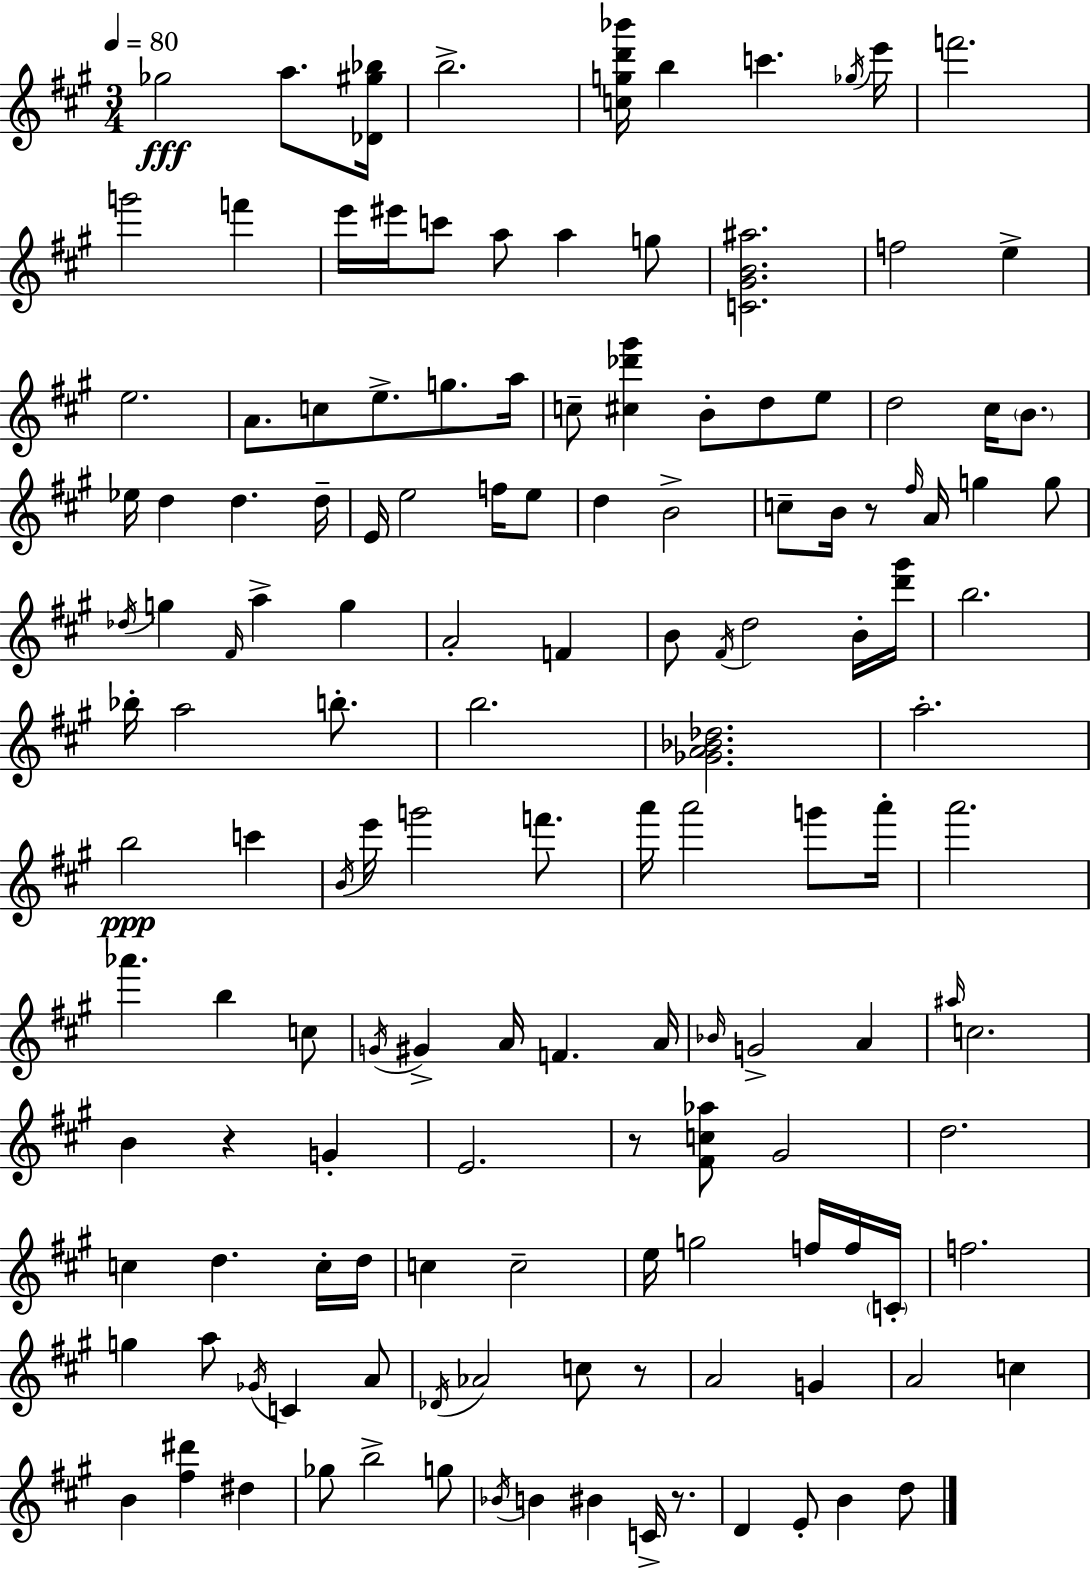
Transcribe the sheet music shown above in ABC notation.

X:1
T:
M:3/4
L:1/8
Q:1/4=80
K:A
!fff!_g4 a3/2 [_D^g_b]/2 | !accent!b6 | [=c=gd'_b']/2 =b2 =c'3 {/_g/2} e'/2 | =f'6 |
=g'4 =f'2 | e'/2 ^e'/2 =c' a a2 =g | [=CGB^a]6 | =f4 !accent!e2 |
e6 | A3/2 =c !accent!e3/2 =g3/2 a/2 | !tenuto!=c [^c_d'g']2 .B =d e | d4 c/2 B3/2 |
_e/2 d2 d3 !tenuto!d/2 | E/2 e4 =f/2 e | d2 !accent!B4 | !tenuto!=c B/2 z {f/2} A/2 =g2 =g |
{/_d/2} =g2 {F/2} !accent!a2 =g2 | .A4 =F2 | B {/F/2} d4 .B/2 [d'g']/2 | b6 |
._b/2 a4 .=b3/2 | b6 | [_GA_B_d]6 | .a6 |
!ppp!b4 =c'2 | {/B/2} e'/2 =g'4 =f'3/2 | a'/2 a'4 =g' .a'/2 | a'6 |
_a'3 b2 =c | {/=G/2} !accent!^G2 A/2 =F3 A/2 | {_B/2} !accent!=G4 A2 | {^a/2} =c6 |
B2 z2 .=G2 | E6 | z [F=c_a] G4 | d6 |
=c2 d3 .=c/2 d/2 | =c2 !tenuto!=c4 | e/2 =g4 =f/2 =f/2 .=C/2 | =f6 |
=g2 a {/_G/2} =C2 A | {/_D/2} _A4 =c z | A4 =G2 | A4 =c2 |
B2 [f^d']2 ^d2 | _g !accent!b4 =g | {/_B/2} =B2 ^B2 !accent!=C/2 z3/2 | D2 .E B2 d |]